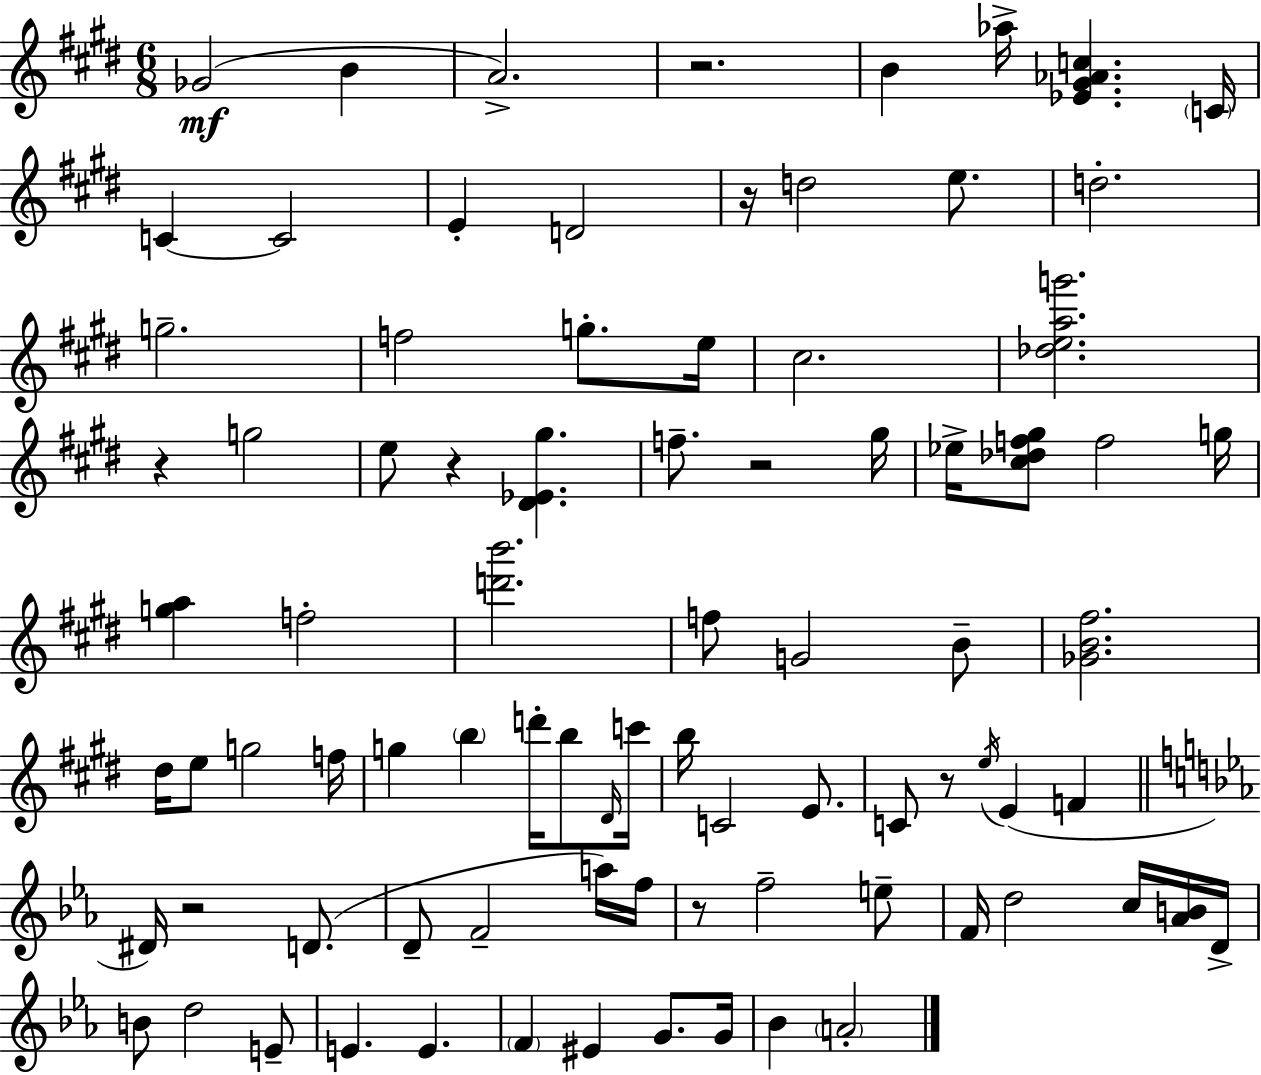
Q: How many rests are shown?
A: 8